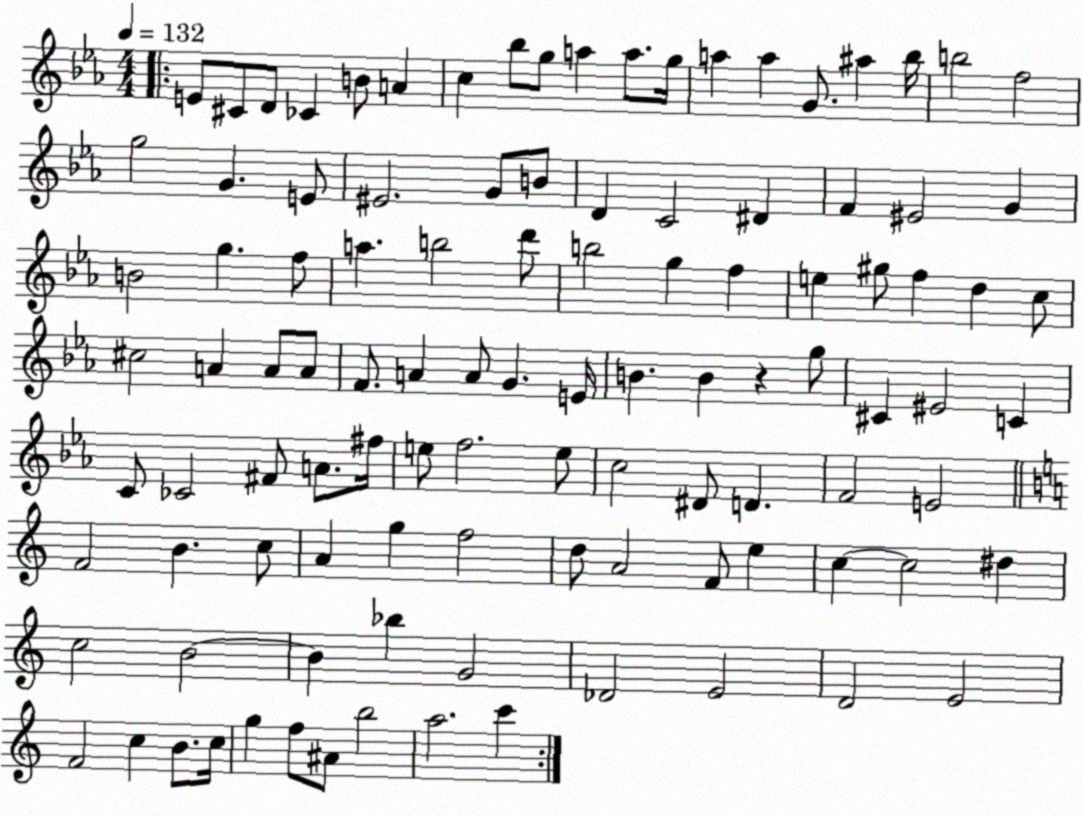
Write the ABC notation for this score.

X:1
T:
M:4/4
L:1/8
Q:1/4=132
K:Eb
|: =E ^C D _C2 =B =A2 | c2 b g =a2 =a3/2 g/2 | =a2 =a2 G3/2 ^a2 b/2 | =b4 f4 |
g4 G3 =E | ^E6 G =B | D2 C4 ^D2 | F2 ^E4 G2 |
=B4 g3 f | =a3 =b4 d' | =b4 g2 f2 | =e2 ^g f2 d2 c |
^c4 =A2 =A =A | F3/2 =A2 =A G3 =E/2 | =B3 =B2 z2 g | ^C2 ^E4 =C2 |
C _C4 ^F =A3/2 ^f/2 | =e f6 =e | c4 ^D =D3 | F4 =E4 ||
K:Am
F4 B3 c | A2 g2 f4 | d A4 F e2 | c2- c4 ^d2 |
c4 B4- | B2 _b2 G4 | _D4 E4 | D4 E4 |
F4 c2 B3/2 c/2 | g2 f ^A b4 | a6 c'2 :|